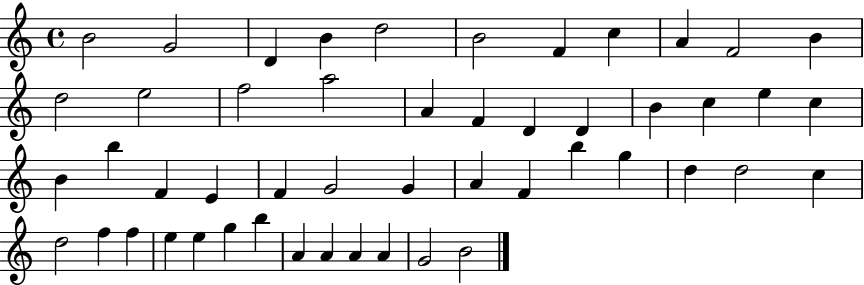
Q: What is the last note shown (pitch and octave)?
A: B4